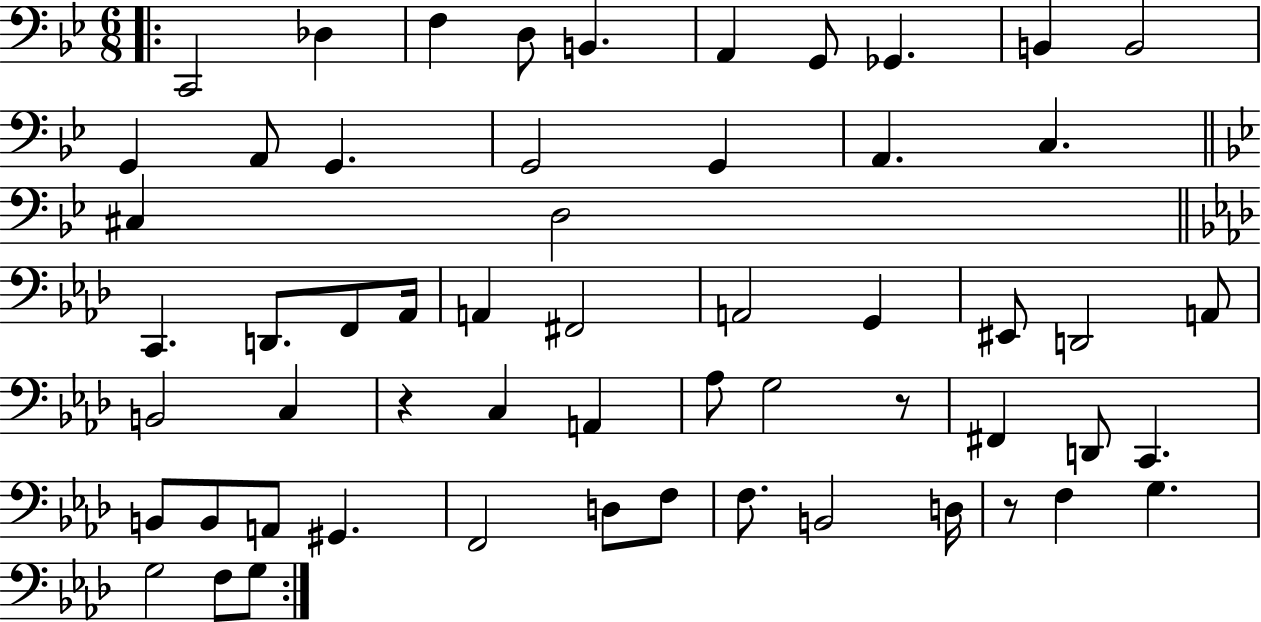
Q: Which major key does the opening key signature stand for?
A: Bb major